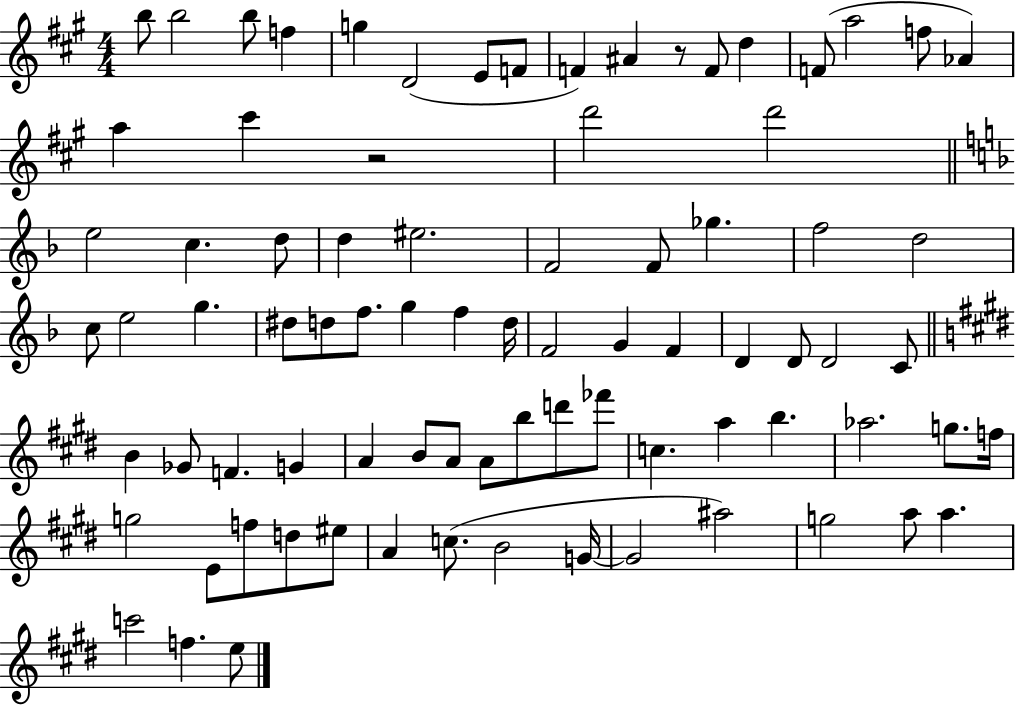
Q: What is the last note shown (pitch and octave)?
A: E5